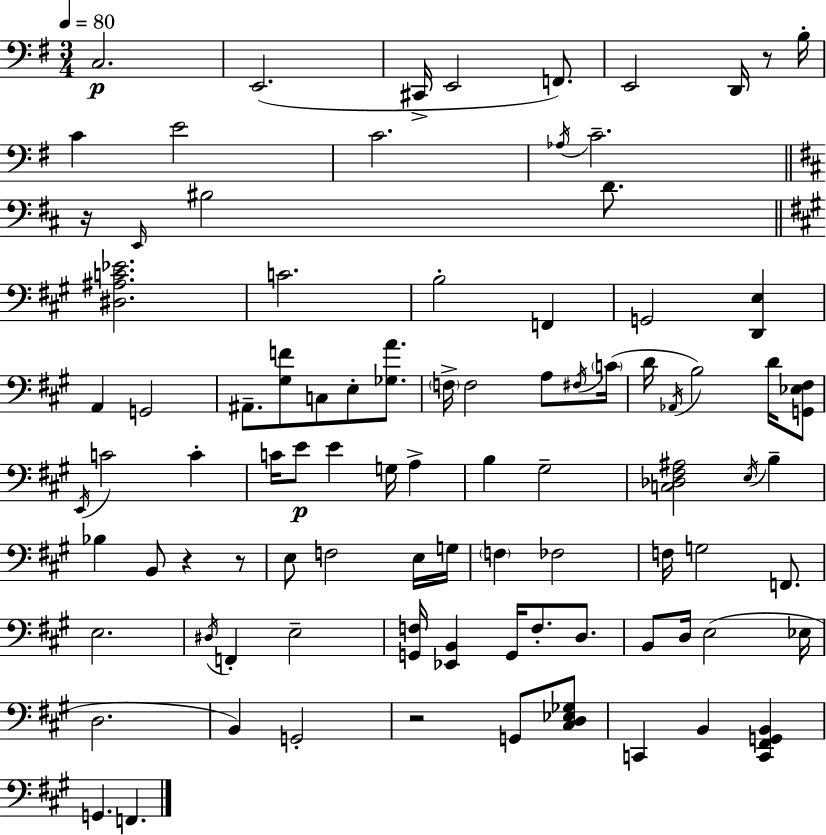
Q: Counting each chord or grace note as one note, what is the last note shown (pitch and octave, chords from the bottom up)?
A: F2